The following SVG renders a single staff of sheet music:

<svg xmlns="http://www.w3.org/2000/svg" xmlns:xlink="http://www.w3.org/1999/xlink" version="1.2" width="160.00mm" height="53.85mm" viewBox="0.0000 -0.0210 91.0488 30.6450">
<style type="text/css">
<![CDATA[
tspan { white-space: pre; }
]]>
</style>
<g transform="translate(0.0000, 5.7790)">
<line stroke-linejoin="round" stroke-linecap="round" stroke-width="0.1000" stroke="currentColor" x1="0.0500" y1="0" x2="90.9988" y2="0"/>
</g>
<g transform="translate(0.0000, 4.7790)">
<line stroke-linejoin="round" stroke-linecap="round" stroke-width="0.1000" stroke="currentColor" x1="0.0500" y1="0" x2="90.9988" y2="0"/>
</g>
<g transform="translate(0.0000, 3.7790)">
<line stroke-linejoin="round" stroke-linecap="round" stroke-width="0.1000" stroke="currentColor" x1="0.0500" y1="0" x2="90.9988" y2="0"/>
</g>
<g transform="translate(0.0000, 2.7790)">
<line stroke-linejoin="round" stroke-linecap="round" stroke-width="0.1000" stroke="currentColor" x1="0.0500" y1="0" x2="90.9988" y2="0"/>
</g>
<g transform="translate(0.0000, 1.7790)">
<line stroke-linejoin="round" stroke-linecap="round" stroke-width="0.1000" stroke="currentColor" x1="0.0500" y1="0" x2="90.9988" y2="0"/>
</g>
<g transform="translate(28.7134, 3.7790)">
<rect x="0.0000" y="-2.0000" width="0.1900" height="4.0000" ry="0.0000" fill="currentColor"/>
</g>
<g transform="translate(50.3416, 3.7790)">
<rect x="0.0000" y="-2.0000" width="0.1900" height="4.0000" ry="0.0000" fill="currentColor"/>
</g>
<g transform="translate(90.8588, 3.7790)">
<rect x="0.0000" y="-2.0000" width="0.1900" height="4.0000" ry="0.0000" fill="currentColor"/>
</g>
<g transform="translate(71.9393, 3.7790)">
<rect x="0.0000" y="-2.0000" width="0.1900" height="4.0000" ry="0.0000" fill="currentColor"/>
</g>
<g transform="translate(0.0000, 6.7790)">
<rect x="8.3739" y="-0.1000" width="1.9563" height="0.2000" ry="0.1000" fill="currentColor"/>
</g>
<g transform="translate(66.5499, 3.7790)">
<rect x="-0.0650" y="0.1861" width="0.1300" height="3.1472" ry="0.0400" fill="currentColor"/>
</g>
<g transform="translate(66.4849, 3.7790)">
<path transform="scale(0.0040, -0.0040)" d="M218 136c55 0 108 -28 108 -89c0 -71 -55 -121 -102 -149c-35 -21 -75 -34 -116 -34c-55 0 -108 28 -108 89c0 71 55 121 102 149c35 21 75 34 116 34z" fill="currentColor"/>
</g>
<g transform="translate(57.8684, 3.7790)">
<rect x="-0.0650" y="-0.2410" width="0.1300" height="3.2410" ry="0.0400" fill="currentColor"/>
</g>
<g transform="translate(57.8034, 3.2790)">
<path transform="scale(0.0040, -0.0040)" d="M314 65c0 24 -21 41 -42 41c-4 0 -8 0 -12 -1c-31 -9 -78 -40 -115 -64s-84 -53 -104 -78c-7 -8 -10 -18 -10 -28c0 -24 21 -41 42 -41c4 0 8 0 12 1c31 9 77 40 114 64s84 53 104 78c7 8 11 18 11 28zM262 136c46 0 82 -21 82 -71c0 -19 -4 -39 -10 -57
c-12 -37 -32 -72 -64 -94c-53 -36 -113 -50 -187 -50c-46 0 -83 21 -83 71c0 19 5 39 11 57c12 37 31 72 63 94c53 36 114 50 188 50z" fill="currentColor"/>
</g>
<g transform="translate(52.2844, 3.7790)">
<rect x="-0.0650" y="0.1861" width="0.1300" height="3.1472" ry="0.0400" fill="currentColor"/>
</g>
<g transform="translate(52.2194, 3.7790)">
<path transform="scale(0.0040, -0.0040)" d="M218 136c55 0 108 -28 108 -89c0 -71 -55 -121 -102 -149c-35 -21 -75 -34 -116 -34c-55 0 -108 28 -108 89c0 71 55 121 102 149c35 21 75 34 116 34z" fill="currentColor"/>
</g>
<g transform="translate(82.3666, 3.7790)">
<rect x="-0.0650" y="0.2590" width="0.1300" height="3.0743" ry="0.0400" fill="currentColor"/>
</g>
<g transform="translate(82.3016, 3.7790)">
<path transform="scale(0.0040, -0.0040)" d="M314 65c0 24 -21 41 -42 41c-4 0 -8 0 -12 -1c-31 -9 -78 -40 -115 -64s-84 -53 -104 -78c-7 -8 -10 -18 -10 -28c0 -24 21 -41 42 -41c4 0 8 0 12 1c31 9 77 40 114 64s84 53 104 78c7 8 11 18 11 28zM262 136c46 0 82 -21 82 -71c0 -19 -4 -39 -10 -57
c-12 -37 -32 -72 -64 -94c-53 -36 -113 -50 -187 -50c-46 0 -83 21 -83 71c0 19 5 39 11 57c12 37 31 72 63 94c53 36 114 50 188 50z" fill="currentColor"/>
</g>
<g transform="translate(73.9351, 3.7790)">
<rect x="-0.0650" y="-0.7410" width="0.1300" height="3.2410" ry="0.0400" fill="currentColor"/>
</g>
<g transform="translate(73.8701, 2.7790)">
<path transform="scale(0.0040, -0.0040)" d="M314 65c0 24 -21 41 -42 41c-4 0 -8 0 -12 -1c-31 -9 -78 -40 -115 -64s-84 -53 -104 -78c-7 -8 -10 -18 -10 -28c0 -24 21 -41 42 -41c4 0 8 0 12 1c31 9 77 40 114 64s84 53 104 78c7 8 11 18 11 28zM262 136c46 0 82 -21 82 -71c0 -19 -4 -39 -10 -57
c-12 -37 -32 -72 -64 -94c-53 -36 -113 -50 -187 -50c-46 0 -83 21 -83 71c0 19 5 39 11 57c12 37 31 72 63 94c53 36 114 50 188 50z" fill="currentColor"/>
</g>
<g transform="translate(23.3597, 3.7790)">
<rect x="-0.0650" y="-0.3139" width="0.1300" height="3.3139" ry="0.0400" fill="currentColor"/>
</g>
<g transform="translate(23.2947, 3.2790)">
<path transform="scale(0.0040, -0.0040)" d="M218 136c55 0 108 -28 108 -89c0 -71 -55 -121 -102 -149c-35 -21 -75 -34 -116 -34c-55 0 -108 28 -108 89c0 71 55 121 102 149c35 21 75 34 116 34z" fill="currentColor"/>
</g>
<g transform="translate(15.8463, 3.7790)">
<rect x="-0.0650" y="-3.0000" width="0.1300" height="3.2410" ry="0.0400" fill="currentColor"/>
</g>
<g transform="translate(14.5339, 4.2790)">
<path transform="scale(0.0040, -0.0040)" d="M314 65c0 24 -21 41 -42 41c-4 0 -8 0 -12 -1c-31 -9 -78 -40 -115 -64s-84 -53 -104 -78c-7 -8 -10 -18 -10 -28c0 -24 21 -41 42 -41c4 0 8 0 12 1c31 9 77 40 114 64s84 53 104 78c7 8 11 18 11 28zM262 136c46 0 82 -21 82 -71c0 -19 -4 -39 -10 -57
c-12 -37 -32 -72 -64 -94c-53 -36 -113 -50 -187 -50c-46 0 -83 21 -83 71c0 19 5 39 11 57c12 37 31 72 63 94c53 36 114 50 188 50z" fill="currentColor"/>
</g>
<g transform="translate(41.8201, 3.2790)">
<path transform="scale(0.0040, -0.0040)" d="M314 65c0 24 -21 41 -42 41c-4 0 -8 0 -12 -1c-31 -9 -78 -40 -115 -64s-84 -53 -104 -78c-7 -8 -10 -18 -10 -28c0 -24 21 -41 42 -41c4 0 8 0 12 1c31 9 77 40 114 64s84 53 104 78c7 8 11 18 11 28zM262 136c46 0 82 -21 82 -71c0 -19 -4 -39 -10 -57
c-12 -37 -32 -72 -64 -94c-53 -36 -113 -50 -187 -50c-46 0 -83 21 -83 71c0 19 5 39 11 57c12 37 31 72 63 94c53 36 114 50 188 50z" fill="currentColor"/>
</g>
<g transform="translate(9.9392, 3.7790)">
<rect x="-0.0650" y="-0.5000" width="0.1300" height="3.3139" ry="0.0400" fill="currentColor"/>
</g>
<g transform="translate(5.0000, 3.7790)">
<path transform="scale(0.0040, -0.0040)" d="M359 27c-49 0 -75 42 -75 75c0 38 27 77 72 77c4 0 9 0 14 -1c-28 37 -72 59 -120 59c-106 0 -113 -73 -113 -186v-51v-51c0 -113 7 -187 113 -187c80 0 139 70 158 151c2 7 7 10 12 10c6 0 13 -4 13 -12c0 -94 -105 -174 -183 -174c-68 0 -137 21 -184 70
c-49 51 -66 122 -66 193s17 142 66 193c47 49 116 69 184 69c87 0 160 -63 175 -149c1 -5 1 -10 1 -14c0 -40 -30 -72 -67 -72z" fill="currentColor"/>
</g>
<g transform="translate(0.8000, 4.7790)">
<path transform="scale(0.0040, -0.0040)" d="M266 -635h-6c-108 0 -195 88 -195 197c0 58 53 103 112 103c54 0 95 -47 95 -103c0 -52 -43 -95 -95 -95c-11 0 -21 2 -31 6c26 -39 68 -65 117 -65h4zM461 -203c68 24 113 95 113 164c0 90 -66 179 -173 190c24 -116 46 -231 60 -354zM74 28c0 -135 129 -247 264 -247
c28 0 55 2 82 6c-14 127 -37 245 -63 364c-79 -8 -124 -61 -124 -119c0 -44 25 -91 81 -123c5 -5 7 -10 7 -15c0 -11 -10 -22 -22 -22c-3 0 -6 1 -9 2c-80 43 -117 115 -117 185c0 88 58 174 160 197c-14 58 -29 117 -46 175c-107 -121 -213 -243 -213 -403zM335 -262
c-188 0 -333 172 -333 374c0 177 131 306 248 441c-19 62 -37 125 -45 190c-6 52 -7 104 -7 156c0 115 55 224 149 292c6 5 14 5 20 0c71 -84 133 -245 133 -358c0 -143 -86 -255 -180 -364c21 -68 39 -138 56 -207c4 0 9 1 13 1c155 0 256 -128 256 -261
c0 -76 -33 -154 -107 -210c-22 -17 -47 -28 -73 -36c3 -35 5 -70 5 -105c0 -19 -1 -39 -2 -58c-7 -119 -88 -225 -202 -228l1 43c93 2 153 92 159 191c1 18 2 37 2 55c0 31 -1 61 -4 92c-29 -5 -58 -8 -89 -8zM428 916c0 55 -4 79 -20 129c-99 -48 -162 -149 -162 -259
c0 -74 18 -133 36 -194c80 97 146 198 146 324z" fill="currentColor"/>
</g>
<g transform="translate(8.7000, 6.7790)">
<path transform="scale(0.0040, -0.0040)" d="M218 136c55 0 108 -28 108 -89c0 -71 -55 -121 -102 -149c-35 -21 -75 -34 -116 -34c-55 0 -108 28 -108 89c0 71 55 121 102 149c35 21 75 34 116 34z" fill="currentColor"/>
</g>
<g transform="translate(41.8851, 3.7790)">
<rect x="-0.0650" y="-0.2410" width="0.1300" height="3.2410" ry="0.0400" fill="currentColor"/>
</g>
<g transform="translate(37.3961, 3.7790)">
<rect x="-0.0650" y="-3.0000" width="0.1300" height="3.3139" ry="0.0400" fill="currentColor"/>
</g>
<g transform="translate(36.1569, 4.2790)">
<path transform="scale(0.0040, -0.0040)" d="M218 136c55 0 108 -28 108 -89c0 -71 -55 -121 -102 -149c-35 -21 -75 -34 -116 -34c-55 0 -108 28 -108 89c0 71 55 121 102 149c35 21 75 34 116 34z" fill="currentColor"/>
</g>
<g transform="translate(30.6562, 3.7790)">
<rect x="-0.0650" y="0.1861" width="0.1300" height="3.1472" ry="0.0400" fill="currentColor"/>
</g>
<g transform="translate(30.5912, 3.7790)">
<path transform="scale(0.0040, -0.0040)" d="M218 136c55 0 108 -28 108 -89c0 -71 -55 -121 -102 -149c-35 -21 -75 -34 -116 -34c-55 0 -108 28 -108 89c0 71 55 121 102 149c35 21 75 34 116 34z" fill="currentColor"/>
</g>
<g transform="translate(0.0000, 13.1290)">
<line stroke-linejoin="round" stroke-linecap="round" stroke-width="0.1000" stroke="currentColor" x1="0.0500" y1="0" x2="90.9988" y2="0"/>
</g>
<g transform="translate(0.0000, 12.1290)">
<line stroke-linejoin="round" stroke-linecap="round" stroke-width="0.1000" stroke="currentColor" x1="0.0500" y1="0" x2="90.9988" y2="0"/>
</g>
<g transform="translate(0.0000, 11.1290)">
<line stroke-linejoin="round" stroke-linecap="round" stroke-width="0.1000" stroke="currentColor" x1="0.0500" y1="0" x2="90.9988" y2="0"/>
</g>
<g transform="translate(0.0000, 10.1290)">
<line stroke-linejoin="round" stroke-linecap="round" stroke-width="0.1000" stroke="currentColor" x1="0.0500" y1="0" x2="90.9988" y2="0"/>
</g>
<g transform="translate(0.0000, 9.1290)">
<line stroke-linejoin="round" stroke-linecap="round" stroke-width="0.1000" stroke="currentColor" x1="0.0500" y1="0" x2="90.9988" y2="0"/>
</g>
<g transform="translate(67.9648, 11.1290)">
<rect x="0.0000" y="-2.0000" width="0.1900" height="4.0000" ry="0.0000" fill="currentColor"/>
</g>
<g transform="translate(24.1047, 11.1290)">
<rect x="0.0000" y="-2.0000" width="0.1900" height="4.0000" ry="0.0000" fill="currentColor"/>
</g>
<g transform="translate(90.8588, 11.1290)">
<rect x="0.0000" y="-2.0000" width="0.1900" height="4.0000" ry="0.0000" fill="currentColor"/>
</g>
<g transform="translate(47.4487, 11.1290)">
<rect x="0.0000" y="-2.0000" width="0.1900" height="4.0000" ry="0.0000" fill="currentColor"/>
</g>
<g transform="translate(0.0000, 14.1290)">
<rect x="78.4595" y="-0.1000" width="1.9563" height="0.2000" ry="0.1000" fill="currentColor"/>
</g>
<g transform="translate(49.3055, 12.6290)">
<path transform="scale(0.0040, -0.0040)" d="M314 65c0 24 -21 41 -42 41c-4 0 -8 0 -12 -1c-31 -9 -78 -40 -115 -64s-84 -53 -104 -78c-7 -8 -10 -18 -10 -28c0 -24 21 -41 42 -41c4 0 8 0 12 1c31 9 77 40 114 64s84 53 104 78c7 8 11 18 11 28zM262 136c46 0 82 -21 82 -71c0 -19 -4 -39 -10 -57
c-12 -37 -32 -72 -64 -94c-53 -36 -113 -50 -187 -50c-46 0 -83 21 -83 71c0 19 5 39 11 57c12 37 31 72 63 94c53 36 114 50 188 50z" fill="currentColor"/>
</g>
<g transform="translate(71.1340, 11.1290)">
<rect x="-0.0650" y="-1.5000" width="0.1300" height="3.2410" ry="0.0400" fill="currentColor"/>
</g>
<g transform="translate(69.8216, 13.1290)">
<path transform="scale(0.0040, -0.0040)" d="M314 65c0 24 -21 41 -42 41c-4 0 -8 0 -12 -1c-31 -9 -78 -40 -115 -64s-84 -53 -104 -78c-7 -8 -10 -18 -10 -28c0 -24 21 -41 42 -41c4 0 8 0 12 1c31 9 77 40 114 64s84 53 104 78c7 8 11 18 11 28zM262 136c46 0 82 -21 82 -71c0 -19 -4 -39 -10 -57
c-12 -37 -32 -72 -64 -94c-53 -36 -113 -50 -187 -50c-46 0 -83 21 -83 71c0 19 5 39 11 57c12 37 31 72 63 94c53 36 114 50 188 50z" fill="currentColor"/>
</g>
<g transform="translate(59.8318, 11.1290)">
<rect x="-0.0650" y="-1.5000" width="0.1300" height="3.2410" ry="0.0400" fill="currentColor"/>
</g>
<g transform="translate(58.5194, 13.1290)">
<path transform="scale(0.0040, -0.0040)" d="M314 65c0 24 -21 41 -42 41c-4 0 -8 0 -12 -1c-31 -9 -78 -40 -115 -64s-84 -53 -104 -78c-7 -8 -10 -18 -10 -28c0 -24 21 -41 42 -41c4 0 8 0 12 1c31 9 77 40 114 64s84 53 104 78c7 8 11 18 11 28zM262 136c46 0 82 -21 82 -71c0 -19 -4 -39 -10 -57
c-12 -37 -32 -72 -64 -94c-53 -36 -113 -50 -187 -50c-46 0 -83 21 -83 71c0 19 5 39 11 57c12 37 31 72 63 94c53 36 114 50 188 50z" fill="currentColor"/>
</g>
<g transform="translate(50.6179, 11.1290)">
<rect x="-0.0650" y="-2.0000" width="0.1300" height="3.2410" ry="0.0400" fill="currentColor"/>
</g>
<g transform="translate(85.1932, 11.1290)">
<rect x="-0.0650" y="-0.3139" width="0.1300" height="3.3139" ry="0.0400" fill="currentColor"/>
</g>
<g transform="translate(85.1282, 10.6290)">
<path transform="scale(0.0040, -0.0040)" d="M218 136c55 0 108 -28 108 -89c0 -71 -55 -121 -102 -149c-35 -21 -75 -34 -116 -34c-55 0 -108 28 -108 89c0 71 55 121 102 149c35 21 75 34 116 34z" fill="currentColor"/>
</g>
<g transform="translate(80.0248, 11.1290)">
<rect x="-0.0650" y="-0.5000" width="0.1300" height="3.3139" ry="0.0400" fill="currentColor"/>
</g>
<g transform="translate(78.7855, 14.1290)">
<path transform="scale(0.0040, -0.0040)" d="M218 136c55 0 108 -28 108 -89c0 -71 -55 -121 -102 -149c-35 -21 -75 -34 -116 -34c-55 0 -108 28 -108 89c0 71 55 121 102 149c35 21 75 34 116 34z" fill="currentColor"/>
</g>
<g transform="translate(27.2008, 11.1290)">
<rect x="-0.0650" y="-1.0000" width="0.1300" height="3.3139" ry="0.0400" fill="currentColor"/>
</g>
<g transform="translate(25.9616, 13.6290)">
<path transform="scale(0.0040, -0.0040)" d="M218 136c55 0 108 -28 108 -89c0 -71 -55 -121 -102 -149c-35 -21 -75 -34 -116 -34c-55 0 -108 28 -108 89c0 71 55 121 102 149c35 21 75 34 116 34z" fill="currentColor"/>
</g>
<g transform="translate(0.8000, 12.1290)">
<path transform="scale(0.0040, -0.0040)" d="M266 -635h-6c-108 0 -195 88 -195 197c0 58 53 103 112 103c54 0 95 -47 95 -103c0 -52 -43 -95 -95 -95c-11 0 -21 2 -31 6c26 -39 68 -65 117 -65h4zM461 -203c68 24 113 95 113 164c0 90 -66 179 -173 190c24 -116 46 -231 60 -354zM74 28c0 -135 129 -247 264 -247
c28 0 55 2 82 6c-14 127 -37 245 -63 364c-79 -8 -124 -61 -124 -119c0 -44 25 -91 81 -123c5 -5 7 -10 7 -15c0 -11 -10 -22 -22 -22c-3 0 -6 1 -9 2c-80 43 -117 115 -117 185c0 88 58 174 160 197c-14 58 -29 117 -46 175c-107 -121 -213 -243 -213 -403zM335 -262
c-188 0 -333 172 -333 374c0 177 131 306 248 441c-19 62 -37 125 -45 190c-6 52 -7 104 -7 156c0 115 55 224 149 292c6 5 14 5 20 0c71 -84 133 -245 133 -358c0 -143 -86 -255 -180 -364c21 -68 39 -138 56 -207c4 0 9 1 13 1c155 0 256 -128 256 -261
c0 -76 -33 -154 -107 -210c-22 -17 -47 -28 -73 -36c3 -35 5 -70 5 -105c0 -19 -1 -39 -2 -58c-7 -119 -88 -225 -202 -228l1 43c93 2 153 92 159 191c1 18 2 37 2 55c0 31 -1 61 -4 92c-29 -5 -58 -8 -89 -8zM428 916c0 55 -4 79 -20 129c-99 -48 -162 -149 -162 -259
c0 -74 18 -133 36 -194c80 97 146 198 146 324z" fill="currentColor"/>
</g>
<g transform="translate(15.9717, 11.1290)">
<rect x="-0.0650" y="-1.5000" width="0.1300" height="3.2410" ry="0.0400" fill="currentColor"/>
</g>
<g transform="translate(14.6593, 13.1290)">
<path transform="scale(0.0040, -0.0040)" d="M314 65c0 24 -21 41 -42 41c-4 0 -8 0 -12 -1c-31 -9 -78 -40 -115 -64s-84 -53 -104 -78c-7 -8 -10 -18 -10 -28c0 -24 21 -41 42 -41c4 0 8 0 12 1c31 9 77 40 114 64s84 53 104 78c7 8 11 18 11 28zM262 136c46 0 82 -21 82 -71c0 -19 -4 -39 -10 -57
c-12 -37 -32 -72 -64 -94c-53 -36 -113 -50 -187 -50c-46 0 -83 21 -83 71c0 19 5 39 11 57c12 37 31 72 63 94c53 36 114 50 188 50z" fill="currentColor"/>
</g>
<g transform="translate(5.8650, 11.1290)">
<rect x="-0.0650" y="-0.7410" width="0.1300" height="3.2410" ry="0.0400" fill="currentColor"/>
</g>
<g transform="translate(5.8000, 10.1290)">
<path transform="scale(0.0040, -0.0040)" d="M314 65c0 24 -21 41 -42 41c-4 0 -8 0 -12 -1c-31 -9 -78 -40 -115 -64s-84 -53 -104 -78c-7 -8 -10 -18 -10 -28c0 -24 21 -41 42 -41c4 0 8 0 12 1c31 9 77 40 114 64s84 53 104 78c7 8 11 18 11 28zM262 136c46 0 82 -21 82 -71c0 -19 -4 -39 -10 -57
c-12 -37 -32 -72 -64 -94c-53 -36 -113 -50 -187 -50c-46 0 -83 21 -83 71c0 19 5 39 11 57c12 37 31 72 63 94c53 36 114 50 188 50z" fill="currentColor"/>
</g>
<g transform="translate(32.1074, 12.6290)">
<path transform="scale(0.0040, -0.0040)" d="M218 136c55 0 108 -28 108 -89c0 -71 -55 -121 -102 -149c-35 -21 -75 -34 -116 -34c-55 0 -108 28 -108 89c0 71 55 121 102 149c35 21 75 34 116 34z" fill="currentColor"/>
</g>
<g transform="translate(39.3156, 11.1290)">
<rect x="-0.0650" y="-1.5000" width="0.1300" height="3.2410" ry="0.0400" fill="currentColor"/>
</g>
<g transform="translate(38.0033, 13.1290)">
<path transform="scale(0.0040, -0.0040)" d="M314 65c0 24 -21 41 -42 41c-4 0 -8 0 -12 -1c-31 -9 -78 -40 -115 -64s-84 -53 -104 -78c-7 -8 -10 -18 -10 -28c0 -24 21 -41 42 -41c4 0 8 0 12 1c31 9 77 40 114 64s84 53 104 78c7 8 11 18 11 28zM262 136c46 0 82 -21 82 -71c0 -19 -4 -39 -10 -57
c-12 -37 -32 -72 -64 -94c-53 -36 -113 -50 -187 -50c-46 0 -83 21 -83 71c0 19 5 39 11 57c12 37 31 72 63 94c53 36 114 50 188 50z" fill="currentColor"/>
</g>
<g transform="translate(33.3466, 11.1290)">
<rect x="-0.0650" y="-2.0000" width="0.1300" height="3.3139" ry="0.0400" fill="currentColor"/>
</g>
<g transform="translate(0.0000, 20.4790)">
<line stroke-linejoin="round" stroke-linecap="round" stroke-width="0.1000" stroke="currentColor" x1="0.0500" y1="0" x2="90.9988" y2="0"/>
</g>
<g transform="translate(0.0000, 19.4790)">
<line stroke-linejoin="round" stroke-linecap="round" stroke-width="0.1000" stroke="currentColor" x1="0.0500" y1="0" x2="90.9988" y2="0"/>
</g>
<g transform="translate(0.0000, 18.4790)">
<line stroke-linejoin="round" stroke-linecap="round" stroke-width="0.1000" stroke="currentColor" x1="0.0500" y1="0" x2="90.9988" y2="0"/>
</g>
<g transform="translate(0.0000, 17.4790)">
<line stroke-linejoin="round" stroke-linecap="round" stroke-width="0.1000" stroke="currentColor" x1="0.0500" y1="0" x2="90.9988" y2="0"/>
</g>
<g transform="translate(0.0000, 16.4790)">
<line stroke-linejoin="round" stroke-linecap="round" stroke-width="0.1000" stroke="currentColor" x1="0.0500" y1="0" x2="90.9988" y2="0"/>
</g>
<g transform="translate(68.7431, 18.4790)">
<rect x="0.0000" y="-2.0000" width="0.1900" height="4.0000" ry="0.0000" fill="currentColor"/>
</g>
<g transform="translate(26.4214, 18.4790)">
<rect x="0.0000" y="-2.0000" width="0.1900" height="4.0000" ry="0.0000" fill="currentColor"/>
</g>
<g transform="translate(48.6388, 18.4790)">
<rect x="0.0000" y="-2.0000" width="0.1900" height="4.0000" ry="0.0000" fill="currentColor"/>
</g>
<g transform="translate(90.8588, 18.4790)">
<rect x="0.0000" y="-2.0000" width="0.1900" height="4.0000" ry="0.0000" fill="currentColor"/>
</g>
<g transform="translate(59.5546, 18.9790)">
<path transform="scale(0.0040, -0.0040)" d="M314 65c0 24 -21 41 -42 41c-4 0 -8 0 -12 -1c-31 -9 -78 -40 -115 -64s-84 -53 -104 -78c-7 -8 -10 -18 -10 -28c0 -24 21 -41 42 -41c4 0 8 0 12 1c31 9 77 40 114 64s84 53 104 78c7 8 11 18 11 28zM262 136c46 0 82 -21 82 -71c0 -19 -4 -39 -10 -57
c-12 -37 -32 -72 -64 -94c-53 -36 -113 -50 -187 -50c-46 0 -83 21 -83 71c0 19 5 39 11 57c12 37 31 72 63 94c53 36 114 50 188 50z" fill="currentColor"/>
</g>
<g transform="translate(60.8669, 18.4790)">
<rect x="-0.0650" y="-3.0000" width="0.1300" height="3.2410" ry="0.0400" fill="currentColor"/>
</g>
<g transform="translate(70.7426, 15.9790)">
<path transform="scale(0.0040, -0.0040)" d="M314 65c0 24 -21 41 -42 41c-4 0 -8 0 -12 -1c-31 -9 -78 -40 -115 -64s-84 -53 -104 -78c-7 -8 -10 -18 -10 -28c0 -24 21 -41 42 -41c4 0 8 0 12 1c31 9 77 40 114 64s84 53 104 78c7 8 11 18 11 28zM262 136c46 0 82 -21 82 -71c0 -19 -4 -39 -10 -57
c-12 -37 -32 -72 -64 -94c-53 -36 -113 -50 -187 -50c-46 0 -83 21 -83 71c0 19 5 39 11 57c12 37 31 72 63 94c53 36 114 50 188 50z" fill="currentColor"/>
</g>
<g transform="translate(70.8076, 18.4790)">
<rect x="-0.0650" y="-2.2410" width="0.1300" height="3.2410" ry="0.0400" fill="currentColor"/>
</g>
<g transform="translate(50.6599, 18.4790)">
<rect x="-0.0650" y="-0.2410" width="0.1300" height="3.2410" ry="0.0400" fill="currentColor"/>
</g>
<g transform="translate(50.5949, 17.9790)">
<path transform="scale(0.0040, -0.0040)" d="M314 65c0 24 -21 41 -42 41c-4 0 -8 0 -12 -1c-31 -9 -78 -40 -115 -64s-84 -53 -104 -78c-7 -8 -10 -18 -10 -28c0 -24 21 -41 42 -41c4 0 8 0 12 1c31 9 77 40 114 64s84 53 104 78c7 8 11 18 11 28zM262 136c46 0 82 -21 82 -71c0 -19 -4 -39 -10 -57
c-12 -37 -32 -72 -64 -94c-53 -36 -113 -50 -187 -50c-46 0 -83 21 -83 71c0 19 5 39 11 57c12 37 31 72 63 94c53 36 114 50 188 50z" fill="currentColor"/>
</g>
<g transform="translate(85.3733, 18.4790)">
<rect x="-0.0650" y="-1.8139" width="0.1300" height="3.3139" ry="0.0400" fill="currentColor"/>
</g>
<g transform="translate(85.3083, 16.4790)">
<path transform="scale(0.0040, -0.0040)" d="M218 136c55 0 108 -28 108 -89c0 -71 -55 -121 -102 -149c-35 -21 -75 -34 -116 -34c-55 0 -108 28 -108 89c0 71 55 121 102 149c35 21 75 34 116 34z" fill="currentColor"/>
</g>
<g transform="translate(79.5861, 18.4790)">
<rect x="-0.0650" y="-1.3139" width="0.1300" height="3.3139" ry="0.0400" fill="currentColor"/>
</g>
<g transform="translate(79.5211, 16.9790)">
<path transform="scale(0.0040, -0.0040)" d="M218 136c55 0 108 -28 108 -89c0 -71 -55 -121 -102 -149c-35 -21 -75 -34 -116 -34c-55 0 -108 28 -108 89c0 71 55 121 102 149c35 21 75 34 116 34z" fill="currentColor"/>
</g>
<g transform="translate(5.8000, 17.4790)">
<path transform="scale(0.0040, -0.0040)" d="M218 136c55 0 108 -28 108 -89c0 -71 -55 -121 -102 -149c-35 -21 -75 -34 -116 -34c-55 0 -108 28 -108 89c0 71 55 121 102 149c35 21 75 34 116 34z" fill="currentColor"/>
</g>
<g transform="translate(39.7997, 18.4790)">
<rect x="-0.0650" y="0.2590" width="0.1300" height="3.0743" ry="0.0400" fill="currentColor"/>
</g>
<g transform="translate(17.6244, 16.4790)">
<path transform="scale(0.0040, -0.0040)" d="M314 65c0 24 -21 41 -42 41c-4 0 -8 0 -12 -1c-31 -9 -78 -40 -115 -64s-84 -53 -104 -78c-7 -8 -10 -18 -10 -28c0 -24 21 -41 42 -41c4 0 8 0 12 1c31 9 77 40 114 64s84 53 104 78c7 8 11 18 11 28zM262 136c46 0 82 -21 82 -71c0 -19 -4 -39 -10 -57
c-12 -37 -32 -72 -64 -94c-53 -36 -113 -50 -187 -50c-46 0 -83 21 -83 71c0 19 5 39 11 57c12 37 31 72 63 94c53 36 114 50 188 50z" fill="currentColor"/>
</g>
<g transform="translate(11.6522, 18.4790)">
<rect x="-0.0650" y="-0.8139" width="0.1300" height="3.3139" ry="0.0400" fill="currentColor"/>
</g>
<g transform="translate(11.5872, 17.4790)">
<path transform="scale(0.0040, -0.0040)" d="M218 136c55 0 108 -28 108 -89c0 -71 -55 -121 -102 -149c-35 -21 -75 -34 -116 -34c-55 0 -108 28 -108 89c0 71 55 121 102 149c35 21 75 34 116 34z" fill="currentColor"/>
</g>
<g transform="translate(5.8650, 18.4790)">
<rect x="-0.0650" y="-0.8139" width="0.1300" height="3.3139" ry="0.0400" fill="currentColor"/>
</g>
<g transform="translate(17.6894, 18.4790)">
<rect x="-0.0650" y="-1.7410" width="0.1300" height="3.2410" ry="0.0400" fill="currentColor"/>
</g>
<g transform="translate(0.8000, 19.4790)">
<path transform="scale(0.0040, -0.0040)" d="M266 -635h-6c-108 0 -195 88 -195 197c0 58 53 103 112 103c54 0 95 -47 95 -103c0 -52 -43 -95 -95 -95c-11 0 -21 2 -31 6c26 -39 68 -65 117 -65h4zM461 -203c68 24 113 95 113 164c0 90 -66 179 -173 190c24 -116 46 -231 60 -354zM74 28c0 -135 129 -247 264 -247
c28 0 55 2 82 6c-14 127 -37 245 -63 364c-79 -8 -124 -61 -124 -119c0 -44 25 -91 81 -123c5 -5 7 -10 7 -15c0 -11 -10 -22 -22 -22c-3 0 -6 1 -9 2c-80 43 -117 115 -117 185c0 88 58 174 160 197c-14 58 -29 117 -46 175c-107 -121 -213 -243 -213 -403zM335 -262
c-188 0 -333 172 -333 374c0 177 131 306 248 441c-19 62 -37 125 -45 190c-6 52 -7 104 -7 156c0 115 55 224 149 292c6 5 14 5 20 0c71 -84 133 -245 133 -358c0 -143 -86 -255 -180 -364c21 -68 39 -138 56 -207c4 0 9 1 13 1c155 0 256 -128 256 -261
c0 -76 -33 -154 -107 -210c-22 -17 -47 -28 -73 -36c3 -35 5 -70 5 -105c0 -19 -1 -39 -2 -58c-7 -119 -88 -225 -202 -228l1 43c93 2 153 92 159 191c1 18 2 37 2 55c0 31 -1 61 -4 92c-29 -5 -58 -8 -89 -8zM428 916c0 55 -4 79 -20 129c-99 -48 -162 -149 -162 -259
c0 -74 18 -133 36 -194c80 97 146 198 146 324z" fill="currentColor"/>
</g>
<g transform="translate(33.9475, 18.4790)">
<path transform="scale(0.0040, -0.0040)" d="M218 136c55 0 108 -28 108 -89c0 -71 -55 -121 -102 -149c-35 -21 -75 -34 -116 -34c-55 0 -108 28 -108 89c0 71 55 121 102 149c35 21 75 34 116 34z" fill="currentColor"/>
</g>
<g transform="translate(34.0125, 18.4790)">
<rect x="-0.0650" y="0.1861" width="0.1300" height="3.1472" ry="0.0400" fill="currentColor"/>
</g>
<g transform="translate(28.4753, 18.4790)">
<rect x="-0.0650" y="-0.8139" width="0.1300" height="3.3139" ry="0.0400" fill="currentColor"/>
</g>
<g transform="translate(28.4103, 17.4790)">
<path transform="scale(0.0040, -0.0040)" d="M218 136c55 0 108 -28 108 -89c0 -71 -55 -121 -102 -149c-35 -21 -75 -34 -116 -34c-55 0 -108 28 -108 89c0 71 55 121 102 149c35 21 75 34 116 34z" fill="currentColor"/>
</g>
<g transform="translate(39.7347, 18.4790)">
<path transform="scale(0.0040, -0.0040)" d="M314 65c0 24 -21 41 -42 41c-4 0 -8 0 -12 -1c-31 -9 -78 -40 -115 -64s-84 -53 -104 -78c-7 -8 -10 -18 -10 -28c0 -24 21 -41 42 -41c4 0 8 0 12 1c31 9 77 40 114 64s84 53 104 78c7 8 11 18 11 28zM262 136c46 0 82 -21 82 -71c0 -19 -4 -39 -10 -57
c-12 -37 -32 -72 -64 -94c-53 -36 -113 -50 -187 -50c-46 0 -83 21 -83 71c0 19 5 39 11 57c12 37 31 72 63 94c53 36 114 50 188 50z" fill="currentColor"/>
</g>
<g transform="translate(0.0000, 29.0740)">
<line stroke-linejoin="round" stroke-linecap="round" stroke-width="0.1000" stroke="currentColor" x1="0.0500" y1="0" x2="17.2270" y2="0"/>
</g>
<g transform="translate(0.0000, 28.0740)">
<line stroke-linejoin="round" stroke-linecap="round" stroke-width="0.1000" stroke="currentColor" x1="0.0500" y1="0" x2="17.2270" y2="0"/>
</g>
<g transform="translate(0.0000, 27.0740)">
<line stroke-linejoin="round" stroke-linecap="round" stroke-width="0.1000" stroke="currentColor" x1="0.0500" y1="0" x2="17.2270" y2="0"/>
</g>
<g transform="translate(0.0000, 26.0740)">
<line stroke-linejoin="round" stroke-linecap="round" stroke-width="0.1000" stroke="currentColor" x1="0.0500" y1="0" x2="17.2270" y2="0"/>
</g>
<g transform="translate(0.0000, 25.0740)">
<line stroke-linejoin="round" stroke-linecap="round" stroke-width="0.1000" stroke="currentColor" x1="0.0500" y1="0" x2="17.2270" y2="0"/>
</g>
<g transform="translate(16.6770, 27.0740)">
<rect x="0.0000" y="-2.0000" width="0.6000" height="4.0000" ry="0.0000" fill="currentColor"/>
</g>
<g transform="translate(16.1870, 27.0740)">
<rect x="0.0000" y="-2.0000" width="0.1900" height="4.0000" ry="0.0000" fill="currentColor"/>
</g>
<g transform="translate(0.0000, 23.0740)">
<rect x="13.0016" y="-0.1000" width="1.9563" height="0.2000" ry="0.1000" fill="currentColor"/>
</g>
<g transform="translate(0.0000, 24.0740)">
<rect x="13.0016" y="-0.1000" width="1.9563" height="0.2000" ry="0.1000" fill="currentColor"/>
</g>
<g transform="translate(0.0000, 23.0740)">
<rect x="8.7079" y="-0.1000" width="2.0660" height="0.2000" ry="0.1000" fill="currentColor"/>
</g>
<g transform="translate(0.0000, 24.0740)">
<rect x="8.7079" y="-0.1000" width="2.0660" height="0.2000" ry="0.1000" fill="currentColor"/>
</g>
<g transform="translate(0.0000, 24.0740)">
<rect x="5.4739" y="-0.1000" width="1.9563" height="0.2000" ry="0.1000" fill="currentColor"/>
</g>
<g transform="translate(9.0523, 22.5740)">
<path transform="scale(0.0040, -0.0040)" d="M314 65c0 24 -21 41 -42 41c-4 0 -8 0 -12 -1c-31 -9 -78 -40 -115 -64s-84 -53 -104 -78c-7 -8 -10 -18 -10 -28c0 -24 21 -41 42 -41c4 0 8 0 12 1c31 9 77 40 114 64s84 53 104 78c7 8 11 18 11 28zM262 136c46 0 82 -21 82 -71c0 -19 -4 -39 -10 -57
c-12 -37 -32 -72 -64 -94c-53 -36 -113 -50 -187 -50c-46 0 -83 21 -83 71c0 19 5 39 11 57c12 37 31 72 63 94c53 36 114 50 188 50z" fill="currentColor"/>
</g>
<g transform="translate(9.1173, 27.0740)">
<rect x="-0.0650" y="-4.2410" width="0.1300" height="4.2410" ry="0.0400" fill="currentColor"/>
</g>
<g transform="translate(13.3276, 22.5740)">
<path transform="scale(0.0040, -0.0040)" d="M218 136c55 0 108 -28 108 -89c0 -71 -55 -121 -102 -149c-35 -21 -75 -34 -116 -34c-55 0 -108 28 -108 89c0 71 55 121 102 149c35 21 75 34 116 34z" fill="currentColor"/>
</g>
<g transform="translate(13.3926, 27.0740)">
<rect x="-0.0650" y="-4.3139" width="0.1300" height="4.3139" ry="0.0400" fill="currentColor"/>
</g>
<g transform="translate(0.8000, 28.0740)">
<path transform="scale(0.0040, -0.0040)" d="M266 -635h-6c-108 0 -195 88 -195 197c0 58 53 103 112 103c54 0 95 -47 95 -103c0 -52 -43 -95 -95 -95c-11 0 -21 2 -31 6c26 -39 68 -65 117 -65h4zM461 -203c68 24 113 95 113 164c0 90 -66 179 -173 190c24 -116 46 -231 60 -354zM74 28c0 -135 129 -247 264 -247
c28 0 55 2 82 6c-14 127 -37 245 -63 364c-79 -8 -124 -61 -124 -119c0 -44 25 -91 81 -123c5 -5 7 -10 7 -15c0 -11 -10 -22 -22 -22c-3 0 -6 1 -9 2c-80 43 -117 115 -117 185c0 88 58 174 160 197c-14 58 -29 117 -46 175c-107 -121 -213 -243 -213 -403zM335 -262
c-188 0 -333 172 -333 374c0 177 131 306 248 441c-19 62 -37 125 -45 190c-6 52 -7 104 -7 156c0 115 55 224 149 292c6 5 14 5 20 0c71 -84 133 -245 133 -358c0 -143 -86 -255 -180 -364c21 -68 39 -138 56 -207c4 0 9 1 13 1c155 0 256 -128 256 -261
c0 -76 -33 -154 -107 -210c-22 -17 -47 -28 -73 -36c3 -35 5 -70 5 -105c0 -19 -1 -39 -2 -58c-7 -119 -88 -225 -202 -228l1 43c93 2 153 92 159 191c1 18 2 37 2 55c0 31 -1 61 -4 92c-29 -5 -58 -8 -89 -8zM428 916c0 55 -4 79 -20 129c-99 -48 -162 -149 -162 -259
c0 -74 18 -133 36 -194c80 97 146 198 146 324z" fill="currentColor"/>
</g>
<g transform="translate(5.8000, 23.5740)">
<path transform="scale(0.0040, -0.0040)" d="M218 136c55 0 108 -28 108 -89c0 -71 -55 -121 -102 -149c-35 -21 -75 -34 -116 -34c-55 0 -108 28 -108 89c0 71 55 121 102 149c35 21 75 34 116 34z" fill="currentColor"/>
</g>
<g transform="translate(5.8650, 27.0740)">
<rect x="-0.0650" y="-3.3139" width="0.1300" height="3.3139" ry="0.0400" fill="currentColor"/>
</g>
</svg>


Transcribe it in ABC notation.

X:1
T:
M:C
L:1/8
K:C
C2 A4 c2 | B2 A2 c4 | B2 c4 B2 | d4 B4 |
d4 E4 | D2 F2 E4 | F4 E4 | E4 C2 c2 |
d2 d2 f4 | d2 B2 B4 | c4 A4 | g4 e2 f2 |
b2 d'4 d'2 |]